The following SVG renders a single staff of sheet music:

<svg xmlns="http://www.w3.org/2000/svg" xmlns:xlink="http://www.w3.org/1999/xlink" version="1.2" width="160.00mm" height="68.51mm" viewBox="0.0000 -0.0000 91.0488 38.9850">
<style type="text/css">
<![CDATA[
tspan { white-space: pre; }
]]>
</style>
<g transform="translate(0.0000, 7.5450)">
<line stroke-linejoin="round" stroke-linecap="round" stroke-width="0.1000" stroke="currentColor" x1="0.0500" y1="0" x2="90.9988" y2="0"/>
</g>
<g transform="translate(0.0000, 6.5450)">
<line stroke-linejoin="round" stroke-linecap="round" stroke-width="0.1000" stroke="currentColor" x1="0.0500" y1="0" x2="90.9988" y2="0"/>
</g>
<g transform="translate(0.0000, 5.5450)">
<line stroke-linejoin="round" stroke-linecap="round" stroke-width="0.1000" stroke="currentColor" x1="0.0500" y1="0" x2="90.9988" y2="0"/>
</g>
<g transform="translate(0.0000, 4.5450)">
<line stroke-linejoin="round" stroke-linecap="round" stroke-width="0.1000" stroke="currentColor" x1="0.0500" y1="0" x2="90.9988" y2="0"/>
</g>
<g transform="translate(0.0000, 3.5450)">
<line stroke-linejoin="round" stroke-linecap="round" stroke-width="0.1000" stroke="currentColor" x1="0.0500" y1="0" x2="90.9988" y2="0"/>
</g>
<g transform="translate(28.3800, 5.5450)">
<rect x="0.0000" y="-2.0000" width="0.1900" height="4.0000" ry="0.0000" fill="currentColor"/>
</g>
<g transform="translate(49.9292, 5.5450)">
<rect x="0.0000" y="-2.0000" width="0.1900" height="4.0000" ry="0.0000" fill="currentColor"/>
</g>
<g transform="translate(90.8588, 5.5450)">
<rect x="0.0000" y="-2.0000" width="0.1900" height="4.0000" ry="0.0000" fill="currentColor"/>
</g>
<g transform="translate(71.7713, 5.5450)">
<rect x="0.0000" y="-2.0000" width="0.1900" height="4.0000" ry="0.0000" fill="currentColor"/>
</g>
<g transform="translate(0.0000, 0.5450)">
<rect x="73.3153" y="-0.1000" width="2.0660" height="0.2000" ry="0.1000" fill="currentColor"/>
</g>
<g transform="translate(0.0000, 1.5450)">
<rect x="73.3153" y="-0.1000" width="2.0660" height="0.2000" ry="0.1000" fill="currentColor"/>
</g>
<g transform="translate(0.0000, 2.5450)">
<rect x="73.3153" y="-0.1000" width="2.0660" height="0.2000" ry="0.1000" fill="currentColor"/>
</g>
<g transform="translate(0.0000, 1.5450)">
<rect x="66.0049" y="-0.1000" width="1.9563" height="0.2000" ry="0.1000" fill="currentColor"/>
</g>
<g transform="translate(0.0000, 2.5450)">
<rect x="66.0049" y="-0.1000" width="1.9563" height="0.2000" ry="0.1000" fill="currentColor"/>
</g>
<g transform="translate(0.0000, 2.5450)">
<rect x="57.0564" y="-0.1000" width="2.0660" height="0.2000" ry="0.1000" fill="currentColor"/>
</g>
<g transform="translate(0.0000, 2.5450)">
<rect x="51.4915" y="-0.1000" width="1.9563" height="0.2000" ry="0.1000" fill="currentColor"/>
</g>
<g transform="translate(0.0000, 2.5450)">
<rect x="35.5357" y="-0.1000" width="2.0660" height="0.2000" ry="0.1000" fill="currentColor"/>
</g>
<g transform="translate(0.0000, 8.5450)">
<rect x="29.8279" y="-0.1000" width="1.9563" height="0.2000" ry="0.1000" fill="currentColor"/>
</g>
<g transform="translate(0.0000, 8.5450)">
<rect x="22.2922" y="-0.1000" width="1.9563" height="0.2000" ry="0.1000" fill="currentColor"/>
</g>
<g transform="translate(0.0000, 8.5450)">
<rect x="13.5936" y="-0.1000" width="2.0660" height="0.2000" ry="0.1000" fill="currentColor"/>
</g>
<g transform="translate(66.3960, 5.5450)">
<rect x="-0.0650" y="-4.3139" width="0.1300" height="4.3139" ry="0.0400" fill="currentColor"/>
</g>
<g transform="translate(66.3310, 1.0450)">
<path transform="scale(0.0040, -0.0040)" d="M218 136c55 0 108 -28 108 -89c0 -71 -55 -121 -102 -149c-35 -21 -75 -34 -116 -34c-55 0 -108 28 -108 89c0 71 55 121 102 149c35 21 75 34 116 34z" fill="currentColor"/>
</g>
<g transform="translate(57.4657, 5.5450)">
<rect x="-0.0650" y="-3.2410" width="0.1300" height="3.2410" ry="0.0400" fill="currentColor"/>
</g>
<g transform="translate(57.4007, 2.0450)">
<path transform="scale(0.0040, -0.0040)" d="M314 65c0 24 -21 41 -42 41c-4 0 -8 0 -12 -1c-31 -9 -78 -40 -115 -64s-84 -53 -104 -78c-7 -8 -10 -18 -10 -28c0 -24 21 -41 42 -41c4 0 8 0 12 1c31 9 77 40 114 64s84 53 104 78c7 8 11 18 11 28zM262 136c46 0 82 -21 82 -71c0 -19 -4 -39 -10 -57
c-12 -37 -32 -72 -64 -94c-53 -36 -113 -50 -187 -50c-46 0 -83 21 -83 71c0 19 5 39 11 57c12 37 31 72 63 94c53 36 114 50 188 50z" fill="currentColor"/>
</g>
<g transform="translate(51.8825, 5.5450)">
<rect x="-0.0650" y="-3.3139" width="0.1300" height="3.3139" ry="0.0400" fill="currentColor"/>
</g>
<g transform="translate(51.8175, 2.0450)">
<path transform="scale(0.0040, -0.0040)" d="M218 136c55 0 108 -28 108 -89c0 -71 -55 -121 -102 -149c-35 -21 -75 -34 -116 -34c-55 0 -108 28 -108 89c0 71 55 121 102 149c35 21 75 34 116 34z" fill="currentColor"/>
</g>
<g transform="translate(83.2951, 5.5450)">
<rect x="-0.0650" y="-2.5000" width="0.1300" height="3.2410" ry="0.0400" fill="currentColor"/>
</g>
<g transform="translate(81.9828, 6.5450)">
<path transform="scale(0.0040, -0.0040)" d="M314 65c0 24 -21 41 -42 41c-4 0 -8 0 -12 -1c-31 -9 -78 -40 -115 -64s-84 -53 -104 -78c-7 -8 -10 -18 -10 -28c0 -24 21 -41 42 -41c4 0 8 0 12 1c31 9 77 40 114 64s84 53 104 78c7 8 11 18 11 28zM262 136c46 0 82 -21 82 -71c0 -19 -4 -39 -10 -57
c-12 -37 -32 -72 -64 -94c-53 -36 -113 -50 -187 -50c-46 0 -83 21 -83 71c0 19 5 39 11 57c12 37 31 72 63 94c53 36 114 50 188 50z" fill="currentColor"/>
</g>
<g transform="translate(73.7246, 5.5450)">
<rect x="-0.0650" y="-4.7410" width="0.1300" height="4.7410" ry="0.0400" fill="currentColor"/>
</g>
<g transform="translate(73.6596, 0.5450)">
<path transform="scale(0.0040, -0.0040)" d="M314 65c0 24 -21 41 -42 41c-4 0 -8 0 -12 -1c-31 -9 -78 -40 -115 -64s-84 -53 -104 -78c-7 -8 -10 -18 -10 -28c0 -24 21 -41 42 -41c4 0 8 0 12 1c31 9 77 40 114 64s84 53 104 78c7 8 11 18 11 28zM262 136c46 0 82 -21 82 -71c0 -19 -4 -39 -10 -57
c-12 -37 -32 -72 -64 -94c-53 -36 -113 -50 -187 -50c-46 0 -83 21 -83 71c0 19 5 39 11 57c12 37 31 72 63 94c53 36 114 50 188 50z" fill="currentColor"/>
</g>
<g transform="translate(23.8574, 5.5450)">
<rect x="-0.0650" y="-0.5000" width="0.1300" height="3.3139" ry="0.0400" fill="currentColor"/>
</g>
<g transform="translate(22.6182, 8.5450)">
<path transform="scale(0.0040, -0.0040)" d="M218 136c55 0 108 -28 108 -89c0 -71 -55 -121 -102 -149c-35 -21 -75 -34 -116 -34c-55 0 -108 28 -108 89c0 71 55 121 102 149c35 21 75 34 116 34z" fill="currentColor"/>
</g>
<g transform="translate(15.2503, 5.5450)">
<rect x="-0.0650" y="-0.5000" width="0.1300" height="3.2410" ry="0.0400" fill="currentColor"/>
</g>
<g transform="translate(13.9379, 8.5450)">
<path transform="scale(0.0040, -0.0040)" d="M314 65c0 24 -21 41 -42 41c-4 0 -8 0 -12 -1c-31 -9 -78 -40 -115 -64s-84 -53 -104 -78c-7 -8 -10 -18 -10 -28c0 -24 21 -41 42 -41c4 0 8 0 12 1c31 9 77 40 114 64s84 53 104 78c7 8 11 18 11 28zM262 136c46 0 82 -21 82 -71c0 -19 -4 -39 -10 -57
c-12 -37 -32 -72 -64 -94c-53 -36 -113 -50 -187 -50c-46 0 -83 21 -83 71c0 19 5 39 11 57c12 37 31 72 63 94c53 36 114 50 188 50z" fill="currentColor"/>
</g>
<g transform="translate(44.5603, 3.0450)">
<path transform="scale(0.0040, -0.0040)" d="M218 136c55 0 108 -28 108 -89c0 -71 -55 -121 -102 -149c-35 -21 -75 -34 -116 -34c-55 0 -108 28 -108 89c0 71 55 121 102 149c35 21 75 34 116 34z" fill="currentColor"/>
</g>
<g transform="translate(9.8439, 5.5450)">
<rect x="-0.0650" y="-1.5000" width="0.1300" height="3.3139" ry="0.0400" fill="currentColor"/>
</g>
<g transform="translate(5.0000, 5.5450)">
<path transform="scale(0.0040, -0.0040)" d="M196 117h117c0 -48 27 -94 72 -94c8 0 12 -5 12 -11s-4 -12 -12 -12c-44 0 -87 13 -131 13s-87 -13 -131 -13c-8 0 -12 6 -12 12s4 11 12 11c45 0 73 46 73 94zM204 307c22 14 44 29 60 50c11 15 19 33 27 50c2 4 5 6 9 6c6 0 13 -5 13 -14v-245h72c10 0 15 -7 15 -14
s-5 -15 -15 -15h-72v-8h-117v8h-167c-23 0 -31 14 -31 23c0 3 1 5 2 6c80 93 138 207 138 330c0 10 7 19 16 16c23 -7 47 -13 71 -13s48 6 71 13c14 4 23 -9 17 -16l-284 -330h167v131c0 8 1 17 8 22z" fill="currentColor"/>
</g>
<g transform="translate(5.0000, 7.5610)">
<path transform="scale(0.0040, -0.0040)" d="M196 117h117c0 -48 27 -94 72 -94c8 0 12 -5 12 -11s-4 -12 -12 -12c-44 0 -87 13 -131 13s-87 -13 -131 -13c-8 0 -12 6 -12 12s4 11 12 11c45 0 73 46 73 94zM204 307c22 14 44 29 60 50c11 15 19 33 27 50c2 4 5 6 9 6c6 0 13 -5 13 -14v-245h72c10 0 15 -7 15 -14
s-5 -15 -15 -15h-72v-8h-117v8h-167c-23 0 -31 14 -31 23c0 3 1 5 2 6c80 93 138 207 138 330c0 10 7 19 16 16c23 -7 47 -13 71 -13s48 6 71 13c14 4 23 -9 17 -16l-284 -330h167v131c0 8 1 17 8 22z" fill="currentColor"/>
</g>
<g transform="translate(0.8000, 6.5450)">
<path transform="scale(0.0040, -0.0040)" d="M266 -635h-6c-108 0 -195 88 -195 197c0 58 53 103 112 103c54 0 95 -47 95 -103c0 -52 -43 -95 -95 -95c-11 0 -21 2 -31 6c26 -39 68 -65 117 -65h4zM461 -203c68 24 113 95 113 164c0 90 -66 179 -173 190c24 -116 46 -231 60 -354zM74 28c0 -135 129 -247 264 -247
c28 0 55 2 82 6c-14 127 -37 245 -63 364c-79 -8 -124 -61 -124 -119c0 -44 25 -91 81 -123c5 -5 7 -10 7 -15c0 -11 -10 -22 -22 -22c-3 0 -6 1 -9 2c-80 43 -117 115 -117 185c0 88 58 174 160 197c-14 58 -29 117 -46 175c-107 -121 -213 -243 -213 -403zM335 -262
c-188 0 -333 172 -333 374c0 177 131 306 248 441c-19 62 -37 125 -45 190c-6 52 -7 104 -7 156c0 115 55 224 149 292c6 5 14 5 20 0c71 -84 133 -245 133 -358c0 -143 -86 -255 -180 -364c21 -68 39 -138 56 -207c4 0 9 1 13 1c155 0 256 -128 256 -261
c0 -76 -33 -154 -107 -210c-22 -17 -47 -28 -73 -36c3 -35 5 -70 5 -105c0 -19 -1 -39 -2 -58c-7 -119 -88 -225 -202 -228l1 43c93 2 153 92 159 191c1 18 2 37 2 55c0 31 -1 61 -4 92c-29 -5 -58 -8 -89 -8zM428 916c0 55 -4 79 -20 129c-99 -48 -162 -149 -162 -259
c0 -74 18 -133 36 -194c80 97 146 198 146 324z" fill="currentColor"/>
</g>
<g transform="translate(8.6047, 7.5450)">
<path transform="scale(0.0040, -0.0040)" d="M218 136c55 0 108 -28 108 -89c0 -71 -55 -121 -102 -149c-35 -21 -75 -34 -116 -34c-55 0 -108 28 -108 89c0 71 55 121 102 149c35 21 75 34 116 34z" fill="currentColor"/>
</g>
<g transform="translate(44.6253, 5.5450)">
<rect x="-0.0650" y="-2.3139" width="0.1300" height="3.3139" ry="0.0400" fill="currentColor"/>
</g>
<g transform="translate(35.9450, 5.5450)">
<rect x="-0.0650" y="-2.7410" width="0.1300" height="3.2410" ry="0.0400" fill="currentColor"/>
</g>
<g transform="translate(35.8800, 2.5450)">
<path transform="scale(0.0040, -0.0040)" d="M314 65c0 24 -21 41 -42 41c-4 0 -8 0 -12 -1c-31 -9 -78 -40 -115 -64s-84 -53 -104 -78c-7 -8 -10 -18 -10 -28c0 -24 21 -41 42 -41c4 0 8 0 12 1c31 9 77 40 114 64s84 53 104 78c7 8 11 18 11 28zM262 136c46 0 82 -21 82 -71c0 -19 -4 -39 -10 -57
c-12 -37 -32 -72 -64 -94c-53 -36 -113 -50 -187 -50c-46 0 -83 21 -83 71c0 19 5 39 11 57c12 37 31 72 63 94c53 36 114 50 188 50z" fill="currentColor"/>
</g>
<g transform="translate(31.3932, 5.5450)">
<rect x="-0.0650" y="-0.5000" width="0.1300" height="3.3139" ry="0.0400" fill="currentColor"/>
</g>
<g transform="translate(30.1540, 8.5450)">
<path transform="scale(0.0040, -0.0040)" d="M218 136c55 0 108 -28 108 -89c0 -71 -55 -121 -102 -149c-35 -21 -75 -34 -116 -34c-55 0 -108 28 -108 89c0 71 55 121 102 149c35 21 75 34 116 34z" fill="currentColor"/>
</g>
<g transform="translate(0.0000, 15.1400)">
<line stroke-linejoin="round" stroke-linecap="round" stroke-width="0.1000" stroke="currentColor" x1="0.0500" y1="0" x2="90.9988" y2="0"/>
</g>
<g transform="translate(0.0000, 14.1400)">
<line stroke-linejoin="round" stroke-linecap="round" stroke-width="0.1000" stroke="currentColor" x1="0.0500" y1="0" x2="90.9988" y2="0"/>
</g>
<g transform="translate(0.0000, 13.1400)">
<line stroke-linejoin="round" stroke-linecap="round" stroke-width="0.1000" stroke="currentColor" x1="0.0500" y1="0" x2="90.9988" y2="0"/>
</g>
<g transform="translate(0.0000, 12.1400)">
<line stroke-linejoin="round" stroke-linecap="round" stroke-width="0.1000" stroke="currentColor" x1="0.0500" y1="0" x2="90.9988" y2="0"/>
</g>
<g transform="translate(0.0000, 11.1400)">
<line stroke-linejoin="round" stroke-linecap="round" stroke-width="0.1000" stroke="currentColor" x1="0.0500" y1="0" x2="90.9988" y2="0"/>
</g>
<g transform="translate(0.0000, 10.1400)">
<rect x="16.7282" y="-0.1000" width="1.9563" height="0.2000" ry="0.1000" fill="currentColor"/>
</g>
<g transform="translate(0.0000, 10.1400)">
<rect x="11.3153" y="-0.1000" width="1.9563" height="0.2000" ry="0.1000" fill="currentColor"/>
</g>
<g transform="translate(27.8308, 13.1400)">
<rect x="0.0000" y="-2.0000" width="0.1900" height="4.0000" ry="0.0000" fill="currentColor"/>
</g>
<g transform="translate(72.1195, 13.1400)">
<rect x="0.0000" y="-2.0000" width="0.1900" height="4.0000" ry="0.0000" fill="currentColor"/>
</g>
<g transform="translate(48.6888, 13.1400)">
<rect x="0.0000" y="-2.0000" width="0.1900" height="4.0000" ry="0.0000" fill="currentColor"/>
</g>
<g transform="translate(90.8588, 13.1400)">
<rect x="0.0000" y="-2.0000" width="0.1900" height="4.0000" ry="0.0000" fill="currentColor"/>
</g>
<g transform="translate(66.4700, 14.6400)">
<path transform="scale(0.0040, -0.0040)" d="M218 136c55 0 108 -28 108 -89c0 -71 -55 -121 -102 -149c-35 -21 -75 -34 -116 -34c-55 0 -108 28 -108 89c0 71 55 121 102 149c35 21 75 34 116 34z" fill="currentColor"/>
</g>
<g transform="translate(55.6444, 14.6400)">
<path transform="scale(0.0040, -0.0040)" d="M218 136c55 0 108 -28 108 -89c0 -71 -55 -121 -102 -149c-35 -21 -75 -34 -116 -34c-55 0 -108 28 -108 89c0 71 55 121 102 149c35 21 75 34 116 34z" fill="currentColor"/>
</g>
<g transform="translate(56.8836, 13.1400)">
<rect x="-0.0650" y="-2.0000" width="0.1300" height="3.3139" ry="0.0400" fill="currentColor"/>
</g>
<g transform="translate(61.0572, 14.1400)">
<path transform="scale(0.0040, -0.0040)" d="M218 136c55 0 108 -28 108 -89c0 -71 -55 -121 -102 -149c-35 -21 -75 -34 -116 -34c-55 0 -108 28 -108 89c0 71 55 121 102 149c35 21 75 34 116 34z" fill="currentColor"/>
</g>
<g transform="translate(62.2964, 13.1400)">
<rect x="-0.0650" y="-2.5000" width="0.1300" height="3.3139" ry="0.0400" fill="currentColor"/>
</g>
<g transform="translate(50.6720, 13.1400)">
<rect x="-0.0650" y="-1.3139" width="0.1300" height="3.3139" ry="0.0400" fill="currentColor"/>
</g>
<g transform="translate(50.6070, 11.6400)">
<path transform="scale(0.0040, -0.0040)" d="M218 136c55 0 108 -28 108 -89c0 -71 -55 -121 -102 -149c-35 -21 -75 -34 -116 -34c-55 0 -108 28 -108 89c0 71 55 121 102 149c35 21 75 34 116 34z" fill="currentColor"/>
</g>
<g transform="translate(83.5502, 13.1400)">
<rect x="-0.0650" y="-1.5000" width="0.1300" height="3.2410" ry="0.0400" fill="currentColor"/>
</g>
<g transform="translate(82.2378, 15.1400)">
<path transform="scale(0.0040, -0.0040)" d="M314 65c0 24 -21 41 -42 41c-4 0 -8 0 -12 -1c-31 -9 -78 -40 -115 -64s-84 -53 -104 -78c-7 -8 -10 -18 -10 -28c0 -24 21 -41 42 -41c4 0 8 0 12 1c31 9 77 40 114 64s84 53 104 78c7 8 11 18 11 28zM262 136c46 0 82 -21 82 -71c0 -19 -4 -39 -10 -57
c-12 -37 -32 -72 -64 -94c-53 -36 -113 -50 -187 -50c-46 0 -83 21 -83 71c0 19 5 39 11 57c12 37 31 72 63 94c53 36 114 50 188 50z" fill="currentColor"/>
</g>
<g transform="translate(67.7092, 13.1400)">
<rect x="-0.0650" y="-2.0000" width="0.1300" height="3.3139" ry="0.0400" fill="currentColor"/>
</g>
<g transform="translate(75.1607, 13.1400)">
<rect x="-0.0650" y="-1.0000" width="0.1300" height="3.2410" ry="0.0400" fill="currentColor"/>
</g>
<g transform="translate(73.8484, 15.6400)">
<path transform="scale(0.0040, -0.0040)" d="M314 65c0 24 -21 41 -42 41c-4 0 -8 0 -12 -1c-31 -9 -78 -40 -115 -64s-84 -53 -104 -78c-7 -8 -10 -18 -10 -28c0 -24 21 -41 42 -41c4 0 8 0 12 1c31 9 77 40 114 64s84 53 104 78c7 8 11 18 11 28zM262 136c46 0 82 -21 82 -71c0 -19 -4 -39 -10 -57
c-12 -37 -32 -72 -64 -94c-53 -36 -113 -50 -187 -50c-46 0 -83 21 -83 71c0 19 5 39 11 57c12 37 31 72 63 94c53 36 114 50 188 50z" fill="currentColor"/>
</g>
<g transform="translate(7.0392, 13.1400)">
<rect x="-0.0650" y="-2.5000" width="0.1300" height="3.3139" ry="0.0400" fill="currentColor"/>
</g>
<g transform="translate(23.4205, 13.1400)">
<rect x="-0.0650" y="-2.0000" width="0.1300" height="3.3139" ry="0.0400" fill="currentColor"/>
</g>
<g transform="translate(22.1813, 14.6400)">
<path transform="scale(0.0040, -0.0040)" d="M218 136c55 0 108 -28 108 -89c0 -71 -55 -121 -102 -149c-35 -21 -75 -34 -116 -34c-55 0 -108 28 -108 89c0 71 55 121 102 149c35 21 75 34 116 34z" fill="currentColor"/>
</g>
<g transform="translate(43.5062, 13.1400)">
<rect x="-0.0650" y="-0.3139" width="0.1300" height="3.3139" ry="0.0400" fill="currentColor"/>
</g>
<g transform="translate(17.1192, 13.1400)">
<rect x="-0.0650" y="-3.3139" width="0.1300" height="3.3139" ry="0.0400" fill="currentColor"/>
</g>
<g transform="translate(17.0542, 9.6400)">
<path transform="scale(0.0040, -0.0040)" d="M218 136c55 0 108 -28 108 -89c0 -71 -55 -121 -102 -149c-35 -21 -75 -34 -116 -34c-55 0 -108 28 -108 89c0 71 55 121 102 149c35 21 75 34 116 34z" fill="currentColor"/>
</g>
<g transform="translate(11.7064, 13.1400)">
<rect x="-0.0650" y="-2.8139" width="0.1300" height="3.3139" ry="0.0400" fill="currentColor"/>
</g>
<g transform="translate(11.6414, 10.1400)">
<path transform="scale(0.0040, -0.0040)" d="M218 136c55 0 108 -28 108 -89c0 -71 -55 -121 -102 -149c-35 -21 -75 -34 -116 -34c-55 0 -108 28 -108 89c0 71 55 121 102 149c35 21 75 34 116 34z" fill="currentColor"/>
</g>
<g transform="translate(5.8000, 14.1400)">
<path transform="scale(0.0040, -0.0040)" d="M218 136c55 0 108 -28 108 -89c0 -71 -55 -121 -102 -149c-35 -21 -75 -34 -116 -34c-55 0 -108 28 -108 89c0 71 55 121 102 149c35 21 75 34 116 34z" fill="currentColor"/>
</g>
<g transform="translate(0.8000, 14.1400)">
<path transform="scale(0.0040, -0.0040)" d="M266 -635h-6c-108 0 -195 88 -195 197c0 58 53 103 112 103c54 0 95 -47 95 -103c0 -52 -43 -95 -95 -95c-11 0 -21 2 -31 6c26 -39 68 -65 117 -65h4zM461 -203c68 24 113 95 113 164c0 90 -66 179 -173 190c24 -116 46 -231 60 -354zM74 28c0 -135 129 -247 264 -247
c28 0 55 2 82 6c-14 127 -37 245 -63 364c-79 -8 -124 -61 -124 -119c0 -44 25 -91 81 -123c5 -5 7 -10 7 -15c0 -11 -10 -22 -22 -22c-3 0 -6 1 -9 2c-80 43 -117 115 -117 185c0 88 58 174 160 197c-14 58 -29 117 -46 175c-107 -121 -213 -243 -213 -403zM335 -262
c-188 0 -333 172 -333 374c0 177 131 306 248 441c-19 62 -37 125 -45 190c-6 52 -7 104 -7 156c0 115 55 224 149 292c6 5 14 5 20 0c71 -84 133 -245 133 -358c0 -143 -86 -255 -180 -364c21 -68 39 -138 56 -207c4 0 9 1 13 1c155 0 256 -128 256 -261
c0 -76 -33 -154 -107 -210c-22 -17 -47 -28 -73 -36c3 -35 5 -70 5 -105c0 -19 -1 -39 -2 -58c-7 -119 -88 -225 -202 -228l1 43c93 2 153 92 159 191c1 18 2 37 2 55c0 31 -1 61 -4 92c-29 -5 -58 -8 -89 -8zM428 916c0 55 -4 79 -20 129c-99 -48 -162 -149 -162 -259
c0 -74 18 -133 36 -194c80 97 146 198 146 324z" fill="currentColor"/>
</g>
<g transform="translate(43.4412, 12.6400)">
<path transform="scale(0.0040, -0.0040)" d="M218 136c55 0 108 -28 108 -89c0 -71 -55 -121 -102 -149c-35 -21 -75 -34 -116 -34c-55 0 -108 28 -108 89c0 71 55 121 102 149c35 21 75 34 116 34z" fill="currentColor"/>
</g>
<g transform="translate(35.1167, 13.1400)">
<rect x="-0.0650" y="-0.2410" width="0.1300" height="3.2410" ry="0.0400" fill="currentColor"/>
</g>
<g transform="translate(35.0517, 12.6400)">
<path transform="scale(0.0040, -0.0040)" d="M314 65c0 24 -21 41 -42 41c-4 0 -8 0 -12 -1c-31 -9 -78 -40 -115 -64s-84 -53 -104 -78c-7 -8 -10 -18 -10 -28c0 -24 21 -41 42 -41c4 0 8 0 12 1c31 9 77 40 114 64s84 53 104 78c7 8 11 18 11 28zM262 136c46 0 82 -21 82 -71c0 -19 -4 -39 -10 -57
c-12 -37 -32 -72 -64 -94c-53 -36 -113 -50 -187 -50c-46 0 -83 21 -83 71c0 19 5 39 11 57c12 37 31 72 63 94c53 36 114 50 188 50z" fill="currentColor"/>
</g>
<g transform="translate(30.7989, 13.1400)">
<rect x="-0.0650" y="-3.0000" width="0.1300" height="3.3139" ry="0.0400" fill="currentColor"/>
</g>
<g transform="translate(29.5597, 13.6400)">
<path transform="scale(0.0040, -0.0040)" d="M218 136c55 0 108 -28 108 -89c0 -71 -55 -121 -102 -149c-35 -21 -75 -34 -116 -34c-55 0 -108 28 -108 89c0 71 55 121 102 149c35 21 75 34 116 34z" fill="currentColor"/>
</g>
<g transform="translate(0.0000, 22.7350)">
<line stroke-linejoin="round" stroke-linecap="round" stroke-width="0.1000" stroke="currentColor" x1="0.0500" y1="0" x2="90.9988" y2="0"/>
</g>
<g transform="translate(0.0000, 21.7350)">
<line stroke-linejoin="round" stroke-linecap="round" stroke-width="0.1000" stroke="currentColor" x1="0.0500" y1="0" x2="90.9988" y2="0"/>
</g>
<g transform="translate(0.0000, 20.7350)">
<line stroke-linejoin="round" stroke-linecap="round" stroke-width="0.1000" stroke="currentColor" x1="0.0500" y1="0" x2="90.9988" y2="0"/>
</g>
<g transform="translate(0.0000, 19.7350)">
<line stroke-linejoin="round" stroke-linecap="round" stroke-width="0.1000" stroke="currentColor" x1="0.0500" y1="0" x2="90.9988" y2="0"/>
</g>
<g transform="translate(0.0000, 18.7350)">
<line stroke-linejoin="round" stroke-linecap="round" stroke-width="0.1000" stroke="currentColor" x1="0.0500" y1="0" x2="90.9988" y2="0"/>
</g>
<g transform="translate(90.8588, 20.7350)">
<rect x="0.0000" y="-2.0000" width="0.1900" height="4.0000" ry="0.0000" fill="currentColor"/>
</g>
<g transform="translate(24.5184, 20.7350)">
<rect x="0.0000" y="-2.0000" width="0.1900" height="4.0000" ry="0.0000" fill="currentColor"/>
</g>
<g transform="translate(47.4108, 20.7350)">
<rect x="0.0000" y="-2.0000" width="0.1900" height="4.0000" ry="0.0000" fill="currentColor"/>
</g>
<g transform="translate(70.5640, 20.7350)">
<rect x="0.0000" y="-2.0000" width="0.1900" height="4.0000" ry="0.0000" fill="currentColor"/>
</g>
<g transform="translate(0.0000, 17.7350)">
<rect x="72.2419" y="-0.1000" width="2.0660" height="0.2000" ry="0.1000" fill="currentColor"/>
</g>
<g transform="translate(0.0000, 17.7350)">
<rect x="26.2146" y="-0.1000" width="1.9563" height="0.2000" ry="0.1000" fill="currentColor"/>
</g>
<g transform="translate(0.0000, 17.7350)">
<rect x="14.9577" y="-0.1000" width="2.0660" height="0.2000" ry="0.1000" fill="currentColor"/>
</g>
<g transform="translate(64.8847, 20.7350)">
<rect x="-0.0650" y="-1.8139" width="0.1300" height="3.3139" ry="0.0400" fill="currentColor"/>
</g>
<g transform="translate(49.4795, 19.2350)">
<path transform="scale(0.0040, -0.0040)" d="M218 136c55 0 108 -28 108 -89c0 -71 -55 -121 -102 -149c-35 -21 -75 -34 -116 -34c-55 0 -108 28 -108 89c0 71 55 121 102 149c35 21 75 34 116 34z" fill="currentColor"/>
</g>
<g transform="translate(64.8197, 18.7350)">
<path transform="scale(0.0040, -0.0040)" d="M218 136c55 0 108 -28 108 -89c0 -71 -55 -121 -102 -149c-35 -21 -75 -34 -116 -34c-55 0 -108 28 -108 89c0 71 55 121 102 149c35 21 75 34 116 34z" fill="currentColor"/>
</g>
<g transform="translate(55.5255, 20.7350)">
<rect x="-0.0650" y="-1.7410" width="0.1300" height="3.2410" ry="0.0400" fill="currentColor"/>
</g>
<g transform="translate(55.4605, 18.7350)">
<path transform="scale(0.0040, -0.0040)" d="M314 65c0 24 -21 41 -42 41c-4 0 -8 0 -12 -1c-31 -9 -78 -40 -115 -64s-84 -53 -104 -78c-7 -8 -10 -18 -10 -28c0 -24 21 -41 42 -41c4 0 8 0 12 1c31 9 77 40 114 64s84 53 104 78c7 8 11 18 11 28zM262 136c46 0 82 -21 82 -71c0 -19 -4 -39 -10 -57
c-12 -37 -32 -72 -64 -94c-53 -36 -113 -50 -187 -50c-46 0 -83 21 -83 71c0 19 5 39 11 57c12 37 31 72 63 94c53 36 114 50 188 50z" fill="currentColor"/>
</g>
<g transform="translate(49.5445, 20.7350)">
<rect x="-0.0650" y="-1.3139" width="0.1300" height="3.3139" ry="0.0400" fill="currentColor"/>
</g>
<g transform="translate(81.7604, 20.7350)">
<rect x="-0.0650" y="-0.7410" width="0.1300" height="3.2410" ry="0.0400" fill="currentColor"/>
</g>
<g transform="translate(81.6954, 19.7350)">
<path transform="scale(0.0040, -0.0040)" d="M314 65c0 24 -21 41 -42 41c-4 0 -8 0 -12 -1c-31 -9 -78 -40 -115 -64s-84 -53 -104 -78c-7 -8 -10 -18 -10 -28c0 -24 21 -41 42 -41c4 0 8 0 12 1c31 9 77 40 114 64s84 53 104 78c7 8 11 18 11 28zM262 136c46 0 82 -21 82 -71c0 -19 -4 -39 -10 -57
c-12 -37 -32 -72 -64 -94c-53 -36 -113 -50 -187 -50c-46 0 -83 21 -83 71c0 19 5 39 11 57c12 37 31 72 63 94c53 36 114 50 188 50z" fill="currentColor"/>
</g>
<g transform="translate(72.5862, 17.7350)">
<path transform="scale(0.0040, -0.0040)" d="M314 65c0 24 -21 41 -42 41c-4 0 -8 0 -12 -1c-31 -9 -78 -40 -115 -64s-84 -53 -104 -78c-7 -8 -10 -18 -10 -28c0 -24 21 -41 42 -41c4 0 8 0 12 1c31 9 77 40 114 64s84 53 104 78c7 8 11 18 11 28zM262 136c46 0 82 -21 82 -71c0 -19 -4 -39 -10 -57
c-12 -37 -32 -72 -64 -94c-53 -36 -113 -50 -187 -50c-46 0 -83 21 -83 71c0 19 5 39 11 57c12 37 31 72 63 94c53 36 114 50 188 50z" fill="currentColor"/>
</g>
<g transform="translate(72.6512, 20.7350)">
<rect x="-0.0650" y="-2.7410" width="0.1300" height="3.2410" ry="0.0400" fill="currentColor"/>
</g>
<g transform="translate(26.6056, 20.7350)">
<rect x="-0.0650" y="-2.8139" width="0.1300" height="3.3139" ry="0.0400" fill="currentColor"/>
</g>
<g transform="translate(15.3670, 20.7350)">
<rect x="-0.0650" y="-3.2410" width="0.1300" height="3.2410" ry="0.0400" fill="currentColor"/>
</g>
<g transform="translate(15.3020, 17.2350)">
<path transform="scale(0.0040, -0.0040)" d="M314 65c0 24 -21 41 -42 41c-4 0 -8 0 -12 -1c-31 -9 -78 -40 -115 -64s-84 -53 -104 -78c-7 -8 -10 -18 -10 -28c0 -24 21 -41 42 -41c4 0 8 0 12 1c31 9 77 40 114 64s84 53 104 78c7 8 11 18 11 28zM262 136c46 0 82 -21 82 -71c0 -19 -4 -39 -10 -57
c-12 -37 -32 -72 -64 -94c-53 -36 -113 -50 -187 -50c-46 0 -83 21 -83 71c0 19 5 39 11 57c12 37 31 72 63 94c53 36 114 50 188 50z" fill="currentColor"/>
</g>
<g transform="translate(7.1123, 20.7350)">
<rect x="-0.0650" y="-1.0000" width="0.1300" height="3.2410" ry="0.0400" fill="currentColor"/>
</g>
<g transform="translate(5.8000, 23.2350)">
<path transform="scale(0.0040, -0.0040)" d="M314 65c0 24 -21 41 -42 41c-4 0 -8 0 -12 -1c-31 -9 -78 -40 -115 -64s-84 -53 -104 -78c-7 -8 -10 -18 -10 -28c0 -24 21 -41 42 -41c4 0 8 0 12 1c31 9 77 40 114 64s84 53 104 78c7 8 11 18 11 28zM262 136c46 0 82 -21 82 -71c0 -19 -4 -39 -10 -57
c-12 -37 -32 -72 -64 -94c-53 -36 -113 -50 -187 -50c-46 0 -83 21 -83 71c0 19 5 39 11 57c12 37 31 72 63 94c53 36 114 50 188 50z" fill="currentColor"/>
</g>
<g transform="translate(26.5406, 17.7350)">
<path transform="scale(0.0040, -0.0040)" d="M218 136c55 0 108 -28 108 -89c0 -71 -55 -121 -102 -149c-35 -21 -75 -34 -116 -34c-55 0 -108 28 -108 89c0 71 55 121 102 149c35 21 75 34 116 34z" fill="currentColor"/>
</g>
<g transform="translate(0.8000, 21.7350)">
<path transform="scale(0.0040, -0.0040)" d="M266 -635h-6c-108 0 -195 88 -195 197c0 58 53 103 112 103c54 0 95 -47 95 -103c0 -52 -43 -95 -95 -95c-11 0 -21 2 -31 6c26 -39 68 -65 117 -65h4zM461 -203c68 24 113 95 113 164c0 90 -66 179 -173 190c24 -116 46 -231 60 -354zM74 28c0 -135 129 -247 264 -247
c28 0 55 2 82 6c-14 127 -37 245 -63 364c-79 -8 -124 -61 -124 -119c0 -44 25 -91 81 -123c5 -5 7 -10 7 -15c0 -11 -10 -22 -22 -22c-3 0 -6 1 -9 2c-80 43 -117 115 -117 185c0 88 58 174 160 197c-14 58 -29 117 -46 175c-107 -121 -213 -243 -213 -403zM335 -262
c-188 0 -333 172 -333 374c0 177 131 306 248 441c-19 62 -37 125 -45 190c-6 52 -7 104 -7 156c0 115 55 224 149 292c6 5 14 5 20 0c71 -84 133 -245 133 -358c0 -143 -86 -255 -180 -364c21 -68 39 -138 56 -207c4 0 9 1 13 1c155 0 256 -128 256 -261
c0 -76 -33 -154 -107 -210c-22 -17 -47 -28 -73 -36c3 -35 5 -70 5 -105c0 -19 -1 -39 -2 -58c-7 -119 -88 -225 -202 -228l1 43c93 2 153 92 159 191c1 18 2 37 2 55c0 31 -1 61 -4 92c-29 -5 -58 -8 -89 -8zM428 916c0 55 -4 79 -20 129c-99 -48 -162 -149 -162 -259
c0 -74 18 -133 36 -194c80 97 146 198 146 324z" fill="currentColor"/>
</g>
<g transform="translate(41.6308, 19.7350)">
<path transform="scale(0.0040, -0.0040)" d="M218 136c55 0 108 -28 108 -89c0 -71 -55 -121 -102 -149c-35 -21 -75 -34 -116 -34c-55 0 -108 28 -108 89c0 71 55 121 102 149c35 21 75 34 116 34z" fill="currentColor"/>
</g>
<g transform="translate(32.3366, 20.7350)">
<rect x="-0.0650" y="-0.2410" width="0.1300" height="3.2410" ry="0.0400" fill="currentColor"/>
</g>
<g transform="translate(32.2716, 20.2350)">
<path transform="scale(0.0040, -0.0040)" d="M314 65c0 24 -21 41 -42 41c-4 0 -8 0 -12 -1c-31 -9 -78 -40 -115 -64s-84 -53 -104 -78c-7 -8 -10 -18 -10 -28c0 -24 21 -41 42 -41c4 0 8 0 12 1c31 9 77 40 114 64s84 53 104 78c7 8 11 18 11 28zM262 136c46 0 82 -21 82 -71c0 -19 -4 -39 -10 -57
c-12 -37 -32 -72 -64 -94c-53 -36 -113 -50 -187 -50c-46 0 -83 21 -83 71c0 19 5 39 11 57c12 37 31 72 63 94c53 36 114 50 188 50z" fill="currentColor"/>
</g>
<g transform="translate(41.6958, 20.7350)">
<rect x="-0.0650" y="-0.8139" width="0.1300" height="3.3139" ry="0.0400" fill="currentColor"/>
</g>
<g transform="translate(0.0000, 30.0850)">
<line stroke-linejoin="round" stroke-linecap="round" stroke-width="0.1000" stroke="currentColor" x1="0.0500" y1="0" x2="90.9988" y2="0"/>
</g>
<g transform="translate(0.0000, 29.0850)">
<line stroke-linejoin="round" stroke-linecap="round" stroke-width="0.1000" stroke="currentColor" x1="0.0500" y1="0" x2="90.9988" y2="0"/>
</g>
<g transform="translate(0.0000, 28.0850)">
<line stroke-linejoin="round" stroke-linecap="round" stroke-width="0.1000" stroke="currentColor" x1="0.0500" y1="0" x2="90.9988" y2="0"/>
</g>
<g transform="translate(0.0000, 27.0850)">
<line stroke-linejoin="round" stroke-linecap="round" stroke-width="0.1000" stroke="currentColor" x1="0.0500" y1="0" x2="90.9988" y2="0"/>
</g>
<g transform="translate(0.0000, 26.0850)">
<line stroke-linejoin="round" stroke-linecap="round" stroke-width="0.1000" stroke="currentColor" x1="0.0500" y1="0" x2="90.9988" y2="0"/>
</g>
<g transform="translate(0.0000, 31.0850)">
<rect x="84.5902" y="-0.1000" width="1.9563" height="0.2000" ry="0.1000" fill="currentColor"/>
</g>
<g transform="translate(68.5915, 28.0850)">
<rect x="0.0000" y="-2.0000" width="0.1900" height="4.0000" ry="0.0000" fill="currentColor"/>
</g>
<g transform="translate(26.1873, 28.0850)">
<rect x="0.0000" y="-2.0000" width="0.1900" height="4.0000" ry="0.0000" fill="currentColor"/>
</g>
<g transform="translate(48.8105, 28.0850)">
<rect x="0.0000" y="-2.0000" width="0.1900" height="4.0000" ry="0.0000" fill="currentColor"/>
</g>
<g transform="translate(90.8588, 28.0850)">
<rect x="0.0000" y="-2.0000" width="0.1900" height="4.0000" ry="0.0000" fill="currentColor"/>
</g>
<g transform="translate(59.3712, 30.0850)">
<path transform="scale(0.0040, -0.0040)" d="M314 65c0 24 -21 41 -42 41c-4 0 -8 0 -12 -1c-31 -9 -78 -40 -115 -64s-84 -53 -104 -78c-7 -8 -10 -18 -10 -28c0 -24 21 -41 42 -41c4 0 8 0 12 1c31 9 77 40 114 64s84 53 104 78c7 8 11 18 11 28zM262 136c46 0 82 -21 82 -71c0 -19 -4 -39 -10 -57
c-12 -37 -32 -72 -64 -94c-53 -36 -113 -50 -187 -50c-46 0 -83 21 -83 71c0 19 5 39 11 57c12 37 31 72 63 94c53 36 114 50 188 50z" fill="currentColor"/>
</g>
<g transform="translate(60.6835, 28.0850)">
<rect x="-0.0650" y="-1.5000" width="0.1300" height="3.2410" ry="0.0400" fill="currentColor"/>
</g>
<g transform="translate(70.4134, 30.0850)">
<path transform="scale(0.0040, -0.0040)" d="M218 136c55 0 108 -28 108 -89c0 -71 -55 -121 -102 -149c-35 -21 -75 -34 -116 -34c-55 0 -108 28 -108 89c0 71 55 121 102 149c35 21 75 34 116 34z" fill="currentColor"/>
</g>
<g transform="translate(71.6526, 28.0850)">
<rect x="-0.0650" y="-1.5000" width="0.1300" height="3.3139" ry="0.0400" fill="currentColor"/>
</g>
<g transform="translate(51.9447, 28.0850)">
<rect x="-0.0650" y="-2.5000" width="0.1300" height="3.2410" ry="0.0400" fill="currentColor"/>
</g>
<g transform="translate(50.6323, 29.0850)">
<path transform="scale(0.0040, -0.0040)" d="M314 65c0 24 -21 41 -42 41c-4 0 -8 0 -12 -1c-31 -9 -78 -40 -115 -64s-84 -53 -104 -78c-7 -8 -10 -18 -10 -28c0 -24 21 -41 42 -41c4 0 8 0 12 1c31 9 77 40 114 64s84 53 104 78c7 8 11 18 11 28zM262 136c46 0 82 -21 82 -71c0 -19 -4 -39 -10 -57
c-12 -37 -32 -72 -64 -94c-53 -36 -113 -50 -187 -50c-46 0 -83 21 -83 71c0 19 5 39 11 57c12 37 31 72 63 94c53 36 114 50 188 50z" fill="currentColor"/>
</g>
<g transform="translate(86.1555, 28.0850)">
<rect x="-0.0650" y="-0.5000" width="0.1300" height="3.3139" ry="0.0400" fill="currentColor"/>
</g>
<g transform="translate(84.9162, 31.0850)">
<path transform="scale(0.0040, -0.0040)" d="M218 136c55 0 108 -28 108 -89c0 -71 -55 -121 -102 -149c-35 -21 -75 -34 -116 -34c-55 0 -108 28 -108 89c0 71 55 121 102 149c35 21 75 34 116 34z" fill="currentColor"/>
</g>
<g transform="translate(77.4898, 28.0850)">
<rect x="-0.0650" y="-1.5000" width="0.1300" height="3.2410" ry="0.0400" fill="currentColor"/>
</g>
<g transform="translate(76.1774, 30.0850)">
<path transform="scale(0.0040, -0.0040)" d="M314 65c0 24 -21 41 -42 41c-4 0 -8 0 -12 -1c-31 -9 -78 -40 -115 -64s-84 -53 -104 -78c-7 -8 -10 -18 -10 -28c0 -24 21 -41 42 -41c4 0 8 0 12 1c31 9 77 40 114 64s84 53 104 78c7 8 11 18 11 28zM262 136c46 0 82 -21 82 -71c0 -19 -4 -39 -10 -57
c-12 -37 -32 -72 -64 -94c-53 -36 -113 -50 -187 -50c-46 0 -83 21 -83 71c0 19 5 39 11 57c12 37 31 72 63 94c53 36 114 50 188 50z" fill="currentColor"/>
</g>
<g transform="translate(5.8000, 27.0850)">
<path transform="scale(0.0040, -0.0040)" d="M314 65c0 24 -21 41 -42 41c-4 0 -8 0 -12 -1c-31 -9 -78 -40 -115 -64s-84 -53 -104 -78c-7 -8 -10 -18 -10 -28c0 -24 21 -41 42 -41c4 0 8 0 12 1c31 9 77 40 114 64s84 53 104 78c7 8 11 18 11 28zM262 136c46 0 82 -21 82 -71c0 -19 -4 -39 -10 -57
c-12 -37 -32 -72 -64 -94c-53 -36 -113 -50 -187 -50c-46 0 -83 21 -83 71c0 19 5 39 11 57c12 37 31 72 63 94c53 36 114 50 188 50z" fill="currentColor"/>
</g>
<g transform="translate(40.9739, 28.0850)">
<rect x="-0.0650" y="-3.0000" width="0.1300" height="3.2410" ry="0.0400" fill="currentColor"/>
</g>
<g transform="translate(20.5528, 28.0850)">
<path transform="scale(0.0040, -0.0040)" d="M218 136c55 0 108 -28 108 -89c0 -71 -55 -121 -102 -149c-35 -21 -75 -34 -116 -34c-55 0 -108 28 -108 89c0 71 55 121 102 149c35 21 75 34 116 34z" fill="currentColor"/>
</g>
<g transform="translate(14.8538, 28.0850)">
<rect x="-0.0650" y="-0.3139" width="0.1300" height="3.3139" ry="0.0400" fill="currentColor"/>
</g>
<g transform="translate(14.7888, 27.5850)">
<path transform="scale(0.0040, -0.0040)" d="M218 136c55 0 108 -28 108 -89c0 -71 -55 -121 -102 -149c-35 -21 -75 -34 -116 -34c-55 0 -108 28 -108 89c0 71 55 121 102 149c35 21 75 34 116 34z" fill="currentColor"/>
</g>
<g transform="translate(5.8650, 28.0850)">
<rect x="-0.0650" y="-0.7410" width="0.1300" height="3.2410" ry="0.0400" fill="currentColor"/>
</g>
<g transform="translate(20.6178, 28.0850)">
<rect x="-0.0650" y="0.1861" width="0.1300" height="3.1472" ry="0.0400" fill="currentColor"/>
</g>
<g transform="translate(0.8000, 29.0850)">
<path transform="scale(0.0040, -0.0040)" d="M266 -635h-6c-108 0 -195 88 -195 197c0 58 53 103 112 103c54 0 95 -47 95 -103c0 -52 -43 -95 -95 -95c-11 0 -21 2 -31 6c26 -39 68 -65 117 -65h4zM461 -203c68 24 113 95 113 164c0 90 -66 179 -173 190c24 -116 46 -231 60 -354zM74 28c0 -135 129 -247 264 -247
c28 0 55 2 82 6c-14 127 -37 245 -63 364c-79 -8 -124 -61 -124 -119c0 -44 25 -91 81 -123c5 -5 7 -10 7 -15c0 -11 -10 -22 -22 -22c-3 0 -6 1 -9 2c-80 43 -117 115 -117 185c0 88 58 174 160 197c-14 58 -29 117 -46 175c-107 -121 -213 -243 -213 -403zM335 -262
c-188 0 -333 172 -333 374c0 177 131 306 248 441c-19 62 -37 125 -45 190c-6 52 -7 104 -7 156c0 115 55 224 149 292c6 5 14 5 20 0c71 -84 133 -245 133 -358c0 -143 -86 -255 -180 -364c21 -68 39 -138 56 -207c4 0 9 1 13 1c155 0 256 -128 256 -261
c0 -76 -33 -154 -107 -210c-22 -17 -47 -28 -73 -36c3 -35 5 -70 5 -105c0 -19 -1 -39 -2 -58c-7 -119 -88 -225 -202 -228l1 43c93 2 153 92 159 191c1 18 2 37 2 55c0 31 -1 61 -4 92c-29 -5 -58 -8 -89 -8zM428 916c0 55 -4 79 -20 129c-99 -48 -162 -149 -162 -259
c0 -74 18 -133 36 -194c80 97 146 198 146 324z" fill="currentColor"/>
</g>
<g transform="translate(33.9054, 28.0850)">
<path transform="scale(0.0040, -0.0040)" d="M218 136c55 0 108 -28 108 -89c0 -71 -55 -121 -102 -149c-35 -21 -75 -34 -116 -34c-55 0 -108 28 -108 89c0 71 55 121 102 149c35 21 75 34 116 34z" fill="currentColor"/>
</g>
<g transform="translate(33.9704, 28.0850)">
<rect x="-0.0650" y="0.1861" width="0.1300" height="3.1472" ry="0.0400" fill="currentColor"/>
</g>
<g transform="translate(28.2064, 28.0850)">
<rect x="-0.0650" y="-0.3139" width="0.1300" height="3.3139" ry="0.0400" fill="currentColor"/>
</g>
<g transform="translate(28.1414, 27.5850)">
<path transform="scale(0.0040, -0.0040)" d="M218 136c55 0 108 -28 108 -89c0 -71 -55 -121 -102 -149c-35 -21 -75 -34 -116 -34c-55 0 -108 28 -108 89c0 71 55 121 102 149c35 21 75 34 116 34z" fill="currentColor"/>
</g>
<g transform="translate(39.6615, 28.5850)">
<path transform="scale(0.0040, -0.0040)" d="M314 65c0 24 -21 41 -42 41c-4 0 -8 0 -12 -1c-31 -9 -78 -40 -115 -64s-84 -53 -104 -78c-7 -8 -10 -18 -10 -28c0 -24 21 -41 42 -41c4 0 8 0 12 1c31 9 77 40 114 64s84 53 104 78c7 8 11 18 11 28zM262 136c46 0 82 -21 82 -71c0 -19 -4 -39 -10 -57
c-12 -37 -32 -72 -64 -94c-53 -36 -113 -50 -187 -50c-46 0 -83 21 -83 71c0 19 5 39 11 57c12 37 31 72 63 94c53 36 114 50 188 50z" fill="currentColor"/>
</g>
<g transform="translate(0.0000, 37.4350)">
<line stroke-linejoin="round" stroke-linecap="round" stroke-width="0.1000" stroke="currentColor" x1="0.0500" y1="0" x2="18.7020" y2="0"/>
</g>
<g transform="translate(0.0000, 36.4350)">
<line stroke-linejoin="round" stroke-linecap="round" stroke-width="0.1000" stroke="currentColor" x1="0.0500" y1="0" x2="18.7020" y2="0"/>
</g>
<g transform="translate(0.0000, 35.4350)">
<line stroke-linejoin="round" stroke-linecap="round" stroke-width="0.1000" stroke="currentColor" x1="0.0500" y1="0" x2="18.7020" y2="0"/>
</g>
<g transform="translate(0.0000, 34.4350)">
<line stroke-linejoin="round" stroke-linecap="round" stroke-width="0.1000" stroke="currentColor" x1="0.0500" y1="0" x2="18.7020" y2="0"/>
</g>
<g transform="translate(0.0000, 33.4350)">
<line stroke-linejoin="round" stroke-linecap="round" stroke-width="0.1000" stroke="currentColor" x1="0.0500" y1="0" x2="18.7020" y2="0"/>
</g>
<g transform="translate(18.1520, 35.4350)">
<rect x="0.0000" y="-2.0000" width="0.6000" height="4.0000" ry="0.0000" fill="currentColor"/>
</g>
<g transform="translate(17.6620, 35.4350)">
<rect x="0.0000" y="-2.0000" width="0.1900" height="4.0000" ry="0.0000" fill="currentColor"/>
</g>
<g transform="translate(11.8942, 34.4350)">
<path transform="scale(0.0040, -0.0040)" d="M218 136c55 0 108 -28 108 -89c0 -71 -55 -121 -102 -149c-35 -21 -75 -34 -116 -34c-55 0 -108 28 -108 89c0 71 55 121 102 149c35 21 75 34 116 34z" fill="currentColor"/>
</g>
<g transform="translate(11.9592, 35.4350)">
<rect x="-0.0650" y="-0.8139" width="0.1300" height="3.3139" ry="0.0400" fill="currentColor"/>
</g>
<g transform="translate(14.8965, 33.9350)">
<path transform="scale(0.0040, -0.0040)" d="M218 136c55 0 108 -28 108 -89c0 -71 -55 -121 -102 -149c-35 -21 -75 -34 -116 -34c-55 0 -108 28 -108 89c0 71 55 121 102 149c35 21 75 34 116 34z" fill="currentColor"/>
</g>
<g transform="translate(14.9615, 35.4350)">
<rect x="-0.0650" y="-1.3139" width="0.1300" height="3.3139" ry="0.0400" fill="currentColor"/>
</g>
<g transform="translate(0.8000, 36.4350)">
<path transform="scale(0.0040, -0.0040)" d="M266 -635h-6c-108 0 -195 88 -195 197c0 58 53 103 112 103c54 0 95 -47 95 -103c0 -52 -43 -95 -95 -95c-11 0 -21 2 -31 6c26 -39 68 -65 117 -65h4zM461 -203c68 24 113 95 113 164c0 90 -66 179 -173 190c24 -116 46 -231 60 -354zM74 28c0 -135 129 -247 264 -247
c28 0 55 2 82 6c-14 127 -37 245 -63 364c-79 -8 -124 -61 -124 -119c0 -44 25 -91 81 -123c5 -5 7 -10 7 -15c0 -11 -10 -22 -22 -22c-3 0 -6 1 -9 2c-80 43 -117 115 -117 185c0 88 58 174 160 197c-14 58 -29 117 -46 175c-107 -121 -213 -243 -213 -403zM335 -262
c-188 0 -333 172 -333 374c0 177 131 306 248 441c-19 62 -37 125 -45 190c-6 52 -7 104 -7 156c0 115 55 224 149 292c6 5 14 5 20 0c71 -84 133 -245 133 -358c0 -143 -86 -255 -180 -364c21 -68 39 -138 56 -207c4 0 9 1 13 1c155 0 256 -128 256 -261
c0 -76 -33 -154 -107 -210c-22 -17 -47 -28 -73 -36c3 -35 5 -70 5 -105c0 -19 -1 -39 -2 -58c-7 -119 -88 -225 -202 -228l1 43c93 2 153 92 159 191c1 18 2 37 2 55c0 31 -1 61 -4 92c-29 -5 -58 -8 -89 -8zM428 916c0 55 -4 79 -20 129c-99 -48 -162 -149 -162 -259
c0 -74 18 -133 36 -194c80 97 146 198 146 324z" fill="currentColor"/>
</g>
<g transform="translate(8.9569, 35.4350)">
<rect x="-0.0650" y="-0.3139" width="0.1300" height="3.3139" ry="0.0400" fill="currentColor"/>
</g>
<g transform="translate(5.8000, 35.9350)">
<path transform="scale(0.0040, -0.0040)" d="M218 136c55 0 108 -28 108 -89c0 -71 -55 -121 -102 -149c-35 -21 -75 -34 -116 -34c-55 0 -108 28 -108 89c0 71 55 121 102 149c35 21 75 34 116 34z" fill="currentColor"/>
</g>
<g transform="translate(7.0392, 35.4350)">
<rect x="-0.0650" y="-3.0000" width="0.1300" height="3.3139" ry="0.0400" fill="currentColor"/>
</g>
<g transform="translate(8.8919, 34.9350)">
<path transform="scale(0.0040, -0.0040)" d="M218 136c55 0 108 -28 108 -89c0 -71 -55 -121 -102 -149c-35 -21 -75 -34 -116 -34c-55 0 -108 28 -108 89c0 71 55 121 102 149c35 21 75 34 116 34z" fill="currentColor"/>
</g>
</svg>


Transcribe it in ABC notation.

X:1
T:
M:4/4
L:1/8
K:C
E2 C4 C2 | C2 a4 g2 | b2 b4 d'2 | e'4 G4 |
G2 a2 b2 F2 | A2 c4 c2 | e2 F2 G2 F2 | D4 E4 |
D4 b4 | a2 c4 d2 | e2 f4 f2 | a4 d4 |
d4 c2 B2 | c2 B2 A4 | G4 E4 | E2 E4 C2 |
A2 c2 d2 e2 |]